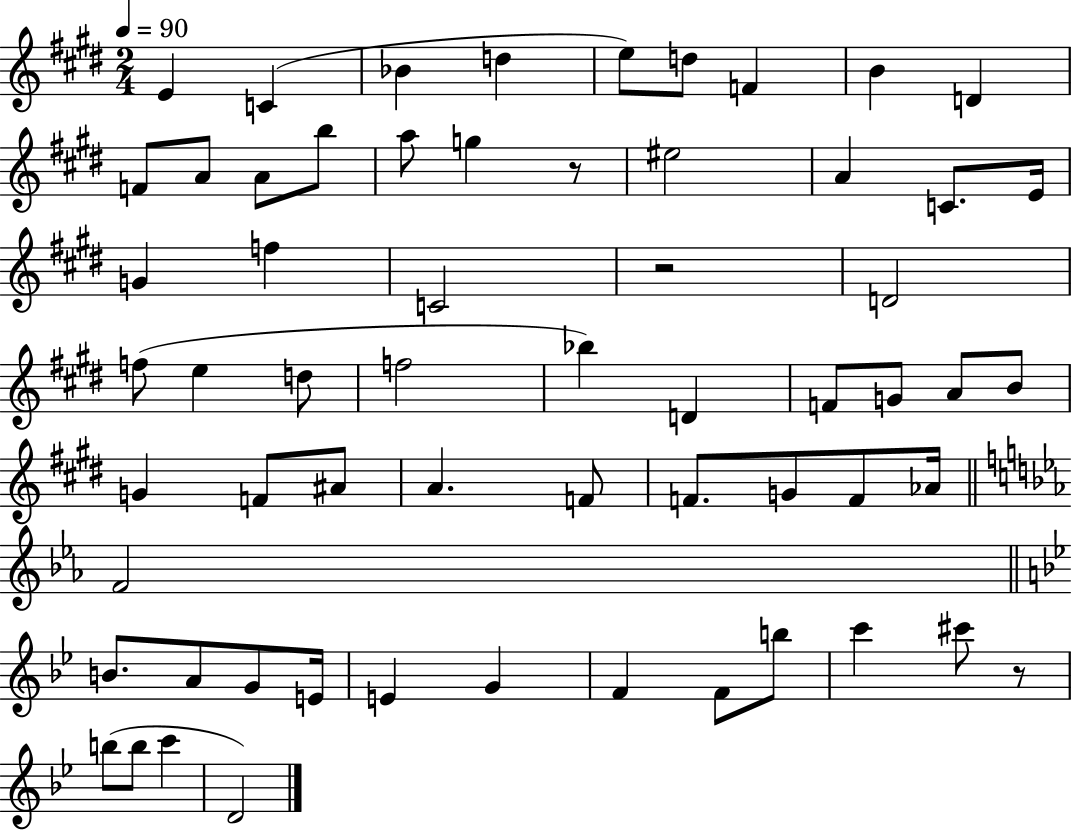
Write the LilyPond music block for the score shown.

{
  \clef treble
  \numericTimeSignature
  \time 2/4
  \key e \major
  \tempo 4 = 90
  e'4 c'4( | bes'4 d''4 | e''8) d''8 f'4 | b'4 d'4 | \break f'8 a'8 a'8 b''8 | a''8 g''4 r8 | eis''2 | a'4 c'8. e'16 | \break g'4 f''4 | c'2 | r2 | d'2 | \break f''8( e''4 d''8 | f''2 | bes''4) d'4 | f'8 g'8 a'8 b'8 | \break g'4 f'8 ais'8 | a'4. f'8 | f'8. g'8 f'8 aes'16 | \bar "||" \break \key ees \major f'2 | \bar "||" \break \key bes \major b'8. a'8 g'8 e'16 | e'4 g'4 | f'4 f'8 b''8 | c'''4 cis'''8 r8 | \break b''8( b''8 c'''4 | d'2) | \bar "|."
}